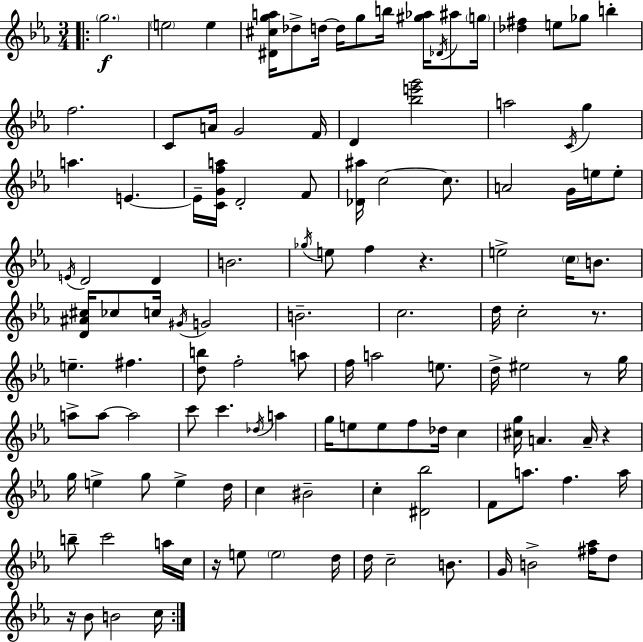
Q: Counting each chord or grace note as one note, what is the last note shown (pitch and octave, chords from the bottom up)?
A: C5